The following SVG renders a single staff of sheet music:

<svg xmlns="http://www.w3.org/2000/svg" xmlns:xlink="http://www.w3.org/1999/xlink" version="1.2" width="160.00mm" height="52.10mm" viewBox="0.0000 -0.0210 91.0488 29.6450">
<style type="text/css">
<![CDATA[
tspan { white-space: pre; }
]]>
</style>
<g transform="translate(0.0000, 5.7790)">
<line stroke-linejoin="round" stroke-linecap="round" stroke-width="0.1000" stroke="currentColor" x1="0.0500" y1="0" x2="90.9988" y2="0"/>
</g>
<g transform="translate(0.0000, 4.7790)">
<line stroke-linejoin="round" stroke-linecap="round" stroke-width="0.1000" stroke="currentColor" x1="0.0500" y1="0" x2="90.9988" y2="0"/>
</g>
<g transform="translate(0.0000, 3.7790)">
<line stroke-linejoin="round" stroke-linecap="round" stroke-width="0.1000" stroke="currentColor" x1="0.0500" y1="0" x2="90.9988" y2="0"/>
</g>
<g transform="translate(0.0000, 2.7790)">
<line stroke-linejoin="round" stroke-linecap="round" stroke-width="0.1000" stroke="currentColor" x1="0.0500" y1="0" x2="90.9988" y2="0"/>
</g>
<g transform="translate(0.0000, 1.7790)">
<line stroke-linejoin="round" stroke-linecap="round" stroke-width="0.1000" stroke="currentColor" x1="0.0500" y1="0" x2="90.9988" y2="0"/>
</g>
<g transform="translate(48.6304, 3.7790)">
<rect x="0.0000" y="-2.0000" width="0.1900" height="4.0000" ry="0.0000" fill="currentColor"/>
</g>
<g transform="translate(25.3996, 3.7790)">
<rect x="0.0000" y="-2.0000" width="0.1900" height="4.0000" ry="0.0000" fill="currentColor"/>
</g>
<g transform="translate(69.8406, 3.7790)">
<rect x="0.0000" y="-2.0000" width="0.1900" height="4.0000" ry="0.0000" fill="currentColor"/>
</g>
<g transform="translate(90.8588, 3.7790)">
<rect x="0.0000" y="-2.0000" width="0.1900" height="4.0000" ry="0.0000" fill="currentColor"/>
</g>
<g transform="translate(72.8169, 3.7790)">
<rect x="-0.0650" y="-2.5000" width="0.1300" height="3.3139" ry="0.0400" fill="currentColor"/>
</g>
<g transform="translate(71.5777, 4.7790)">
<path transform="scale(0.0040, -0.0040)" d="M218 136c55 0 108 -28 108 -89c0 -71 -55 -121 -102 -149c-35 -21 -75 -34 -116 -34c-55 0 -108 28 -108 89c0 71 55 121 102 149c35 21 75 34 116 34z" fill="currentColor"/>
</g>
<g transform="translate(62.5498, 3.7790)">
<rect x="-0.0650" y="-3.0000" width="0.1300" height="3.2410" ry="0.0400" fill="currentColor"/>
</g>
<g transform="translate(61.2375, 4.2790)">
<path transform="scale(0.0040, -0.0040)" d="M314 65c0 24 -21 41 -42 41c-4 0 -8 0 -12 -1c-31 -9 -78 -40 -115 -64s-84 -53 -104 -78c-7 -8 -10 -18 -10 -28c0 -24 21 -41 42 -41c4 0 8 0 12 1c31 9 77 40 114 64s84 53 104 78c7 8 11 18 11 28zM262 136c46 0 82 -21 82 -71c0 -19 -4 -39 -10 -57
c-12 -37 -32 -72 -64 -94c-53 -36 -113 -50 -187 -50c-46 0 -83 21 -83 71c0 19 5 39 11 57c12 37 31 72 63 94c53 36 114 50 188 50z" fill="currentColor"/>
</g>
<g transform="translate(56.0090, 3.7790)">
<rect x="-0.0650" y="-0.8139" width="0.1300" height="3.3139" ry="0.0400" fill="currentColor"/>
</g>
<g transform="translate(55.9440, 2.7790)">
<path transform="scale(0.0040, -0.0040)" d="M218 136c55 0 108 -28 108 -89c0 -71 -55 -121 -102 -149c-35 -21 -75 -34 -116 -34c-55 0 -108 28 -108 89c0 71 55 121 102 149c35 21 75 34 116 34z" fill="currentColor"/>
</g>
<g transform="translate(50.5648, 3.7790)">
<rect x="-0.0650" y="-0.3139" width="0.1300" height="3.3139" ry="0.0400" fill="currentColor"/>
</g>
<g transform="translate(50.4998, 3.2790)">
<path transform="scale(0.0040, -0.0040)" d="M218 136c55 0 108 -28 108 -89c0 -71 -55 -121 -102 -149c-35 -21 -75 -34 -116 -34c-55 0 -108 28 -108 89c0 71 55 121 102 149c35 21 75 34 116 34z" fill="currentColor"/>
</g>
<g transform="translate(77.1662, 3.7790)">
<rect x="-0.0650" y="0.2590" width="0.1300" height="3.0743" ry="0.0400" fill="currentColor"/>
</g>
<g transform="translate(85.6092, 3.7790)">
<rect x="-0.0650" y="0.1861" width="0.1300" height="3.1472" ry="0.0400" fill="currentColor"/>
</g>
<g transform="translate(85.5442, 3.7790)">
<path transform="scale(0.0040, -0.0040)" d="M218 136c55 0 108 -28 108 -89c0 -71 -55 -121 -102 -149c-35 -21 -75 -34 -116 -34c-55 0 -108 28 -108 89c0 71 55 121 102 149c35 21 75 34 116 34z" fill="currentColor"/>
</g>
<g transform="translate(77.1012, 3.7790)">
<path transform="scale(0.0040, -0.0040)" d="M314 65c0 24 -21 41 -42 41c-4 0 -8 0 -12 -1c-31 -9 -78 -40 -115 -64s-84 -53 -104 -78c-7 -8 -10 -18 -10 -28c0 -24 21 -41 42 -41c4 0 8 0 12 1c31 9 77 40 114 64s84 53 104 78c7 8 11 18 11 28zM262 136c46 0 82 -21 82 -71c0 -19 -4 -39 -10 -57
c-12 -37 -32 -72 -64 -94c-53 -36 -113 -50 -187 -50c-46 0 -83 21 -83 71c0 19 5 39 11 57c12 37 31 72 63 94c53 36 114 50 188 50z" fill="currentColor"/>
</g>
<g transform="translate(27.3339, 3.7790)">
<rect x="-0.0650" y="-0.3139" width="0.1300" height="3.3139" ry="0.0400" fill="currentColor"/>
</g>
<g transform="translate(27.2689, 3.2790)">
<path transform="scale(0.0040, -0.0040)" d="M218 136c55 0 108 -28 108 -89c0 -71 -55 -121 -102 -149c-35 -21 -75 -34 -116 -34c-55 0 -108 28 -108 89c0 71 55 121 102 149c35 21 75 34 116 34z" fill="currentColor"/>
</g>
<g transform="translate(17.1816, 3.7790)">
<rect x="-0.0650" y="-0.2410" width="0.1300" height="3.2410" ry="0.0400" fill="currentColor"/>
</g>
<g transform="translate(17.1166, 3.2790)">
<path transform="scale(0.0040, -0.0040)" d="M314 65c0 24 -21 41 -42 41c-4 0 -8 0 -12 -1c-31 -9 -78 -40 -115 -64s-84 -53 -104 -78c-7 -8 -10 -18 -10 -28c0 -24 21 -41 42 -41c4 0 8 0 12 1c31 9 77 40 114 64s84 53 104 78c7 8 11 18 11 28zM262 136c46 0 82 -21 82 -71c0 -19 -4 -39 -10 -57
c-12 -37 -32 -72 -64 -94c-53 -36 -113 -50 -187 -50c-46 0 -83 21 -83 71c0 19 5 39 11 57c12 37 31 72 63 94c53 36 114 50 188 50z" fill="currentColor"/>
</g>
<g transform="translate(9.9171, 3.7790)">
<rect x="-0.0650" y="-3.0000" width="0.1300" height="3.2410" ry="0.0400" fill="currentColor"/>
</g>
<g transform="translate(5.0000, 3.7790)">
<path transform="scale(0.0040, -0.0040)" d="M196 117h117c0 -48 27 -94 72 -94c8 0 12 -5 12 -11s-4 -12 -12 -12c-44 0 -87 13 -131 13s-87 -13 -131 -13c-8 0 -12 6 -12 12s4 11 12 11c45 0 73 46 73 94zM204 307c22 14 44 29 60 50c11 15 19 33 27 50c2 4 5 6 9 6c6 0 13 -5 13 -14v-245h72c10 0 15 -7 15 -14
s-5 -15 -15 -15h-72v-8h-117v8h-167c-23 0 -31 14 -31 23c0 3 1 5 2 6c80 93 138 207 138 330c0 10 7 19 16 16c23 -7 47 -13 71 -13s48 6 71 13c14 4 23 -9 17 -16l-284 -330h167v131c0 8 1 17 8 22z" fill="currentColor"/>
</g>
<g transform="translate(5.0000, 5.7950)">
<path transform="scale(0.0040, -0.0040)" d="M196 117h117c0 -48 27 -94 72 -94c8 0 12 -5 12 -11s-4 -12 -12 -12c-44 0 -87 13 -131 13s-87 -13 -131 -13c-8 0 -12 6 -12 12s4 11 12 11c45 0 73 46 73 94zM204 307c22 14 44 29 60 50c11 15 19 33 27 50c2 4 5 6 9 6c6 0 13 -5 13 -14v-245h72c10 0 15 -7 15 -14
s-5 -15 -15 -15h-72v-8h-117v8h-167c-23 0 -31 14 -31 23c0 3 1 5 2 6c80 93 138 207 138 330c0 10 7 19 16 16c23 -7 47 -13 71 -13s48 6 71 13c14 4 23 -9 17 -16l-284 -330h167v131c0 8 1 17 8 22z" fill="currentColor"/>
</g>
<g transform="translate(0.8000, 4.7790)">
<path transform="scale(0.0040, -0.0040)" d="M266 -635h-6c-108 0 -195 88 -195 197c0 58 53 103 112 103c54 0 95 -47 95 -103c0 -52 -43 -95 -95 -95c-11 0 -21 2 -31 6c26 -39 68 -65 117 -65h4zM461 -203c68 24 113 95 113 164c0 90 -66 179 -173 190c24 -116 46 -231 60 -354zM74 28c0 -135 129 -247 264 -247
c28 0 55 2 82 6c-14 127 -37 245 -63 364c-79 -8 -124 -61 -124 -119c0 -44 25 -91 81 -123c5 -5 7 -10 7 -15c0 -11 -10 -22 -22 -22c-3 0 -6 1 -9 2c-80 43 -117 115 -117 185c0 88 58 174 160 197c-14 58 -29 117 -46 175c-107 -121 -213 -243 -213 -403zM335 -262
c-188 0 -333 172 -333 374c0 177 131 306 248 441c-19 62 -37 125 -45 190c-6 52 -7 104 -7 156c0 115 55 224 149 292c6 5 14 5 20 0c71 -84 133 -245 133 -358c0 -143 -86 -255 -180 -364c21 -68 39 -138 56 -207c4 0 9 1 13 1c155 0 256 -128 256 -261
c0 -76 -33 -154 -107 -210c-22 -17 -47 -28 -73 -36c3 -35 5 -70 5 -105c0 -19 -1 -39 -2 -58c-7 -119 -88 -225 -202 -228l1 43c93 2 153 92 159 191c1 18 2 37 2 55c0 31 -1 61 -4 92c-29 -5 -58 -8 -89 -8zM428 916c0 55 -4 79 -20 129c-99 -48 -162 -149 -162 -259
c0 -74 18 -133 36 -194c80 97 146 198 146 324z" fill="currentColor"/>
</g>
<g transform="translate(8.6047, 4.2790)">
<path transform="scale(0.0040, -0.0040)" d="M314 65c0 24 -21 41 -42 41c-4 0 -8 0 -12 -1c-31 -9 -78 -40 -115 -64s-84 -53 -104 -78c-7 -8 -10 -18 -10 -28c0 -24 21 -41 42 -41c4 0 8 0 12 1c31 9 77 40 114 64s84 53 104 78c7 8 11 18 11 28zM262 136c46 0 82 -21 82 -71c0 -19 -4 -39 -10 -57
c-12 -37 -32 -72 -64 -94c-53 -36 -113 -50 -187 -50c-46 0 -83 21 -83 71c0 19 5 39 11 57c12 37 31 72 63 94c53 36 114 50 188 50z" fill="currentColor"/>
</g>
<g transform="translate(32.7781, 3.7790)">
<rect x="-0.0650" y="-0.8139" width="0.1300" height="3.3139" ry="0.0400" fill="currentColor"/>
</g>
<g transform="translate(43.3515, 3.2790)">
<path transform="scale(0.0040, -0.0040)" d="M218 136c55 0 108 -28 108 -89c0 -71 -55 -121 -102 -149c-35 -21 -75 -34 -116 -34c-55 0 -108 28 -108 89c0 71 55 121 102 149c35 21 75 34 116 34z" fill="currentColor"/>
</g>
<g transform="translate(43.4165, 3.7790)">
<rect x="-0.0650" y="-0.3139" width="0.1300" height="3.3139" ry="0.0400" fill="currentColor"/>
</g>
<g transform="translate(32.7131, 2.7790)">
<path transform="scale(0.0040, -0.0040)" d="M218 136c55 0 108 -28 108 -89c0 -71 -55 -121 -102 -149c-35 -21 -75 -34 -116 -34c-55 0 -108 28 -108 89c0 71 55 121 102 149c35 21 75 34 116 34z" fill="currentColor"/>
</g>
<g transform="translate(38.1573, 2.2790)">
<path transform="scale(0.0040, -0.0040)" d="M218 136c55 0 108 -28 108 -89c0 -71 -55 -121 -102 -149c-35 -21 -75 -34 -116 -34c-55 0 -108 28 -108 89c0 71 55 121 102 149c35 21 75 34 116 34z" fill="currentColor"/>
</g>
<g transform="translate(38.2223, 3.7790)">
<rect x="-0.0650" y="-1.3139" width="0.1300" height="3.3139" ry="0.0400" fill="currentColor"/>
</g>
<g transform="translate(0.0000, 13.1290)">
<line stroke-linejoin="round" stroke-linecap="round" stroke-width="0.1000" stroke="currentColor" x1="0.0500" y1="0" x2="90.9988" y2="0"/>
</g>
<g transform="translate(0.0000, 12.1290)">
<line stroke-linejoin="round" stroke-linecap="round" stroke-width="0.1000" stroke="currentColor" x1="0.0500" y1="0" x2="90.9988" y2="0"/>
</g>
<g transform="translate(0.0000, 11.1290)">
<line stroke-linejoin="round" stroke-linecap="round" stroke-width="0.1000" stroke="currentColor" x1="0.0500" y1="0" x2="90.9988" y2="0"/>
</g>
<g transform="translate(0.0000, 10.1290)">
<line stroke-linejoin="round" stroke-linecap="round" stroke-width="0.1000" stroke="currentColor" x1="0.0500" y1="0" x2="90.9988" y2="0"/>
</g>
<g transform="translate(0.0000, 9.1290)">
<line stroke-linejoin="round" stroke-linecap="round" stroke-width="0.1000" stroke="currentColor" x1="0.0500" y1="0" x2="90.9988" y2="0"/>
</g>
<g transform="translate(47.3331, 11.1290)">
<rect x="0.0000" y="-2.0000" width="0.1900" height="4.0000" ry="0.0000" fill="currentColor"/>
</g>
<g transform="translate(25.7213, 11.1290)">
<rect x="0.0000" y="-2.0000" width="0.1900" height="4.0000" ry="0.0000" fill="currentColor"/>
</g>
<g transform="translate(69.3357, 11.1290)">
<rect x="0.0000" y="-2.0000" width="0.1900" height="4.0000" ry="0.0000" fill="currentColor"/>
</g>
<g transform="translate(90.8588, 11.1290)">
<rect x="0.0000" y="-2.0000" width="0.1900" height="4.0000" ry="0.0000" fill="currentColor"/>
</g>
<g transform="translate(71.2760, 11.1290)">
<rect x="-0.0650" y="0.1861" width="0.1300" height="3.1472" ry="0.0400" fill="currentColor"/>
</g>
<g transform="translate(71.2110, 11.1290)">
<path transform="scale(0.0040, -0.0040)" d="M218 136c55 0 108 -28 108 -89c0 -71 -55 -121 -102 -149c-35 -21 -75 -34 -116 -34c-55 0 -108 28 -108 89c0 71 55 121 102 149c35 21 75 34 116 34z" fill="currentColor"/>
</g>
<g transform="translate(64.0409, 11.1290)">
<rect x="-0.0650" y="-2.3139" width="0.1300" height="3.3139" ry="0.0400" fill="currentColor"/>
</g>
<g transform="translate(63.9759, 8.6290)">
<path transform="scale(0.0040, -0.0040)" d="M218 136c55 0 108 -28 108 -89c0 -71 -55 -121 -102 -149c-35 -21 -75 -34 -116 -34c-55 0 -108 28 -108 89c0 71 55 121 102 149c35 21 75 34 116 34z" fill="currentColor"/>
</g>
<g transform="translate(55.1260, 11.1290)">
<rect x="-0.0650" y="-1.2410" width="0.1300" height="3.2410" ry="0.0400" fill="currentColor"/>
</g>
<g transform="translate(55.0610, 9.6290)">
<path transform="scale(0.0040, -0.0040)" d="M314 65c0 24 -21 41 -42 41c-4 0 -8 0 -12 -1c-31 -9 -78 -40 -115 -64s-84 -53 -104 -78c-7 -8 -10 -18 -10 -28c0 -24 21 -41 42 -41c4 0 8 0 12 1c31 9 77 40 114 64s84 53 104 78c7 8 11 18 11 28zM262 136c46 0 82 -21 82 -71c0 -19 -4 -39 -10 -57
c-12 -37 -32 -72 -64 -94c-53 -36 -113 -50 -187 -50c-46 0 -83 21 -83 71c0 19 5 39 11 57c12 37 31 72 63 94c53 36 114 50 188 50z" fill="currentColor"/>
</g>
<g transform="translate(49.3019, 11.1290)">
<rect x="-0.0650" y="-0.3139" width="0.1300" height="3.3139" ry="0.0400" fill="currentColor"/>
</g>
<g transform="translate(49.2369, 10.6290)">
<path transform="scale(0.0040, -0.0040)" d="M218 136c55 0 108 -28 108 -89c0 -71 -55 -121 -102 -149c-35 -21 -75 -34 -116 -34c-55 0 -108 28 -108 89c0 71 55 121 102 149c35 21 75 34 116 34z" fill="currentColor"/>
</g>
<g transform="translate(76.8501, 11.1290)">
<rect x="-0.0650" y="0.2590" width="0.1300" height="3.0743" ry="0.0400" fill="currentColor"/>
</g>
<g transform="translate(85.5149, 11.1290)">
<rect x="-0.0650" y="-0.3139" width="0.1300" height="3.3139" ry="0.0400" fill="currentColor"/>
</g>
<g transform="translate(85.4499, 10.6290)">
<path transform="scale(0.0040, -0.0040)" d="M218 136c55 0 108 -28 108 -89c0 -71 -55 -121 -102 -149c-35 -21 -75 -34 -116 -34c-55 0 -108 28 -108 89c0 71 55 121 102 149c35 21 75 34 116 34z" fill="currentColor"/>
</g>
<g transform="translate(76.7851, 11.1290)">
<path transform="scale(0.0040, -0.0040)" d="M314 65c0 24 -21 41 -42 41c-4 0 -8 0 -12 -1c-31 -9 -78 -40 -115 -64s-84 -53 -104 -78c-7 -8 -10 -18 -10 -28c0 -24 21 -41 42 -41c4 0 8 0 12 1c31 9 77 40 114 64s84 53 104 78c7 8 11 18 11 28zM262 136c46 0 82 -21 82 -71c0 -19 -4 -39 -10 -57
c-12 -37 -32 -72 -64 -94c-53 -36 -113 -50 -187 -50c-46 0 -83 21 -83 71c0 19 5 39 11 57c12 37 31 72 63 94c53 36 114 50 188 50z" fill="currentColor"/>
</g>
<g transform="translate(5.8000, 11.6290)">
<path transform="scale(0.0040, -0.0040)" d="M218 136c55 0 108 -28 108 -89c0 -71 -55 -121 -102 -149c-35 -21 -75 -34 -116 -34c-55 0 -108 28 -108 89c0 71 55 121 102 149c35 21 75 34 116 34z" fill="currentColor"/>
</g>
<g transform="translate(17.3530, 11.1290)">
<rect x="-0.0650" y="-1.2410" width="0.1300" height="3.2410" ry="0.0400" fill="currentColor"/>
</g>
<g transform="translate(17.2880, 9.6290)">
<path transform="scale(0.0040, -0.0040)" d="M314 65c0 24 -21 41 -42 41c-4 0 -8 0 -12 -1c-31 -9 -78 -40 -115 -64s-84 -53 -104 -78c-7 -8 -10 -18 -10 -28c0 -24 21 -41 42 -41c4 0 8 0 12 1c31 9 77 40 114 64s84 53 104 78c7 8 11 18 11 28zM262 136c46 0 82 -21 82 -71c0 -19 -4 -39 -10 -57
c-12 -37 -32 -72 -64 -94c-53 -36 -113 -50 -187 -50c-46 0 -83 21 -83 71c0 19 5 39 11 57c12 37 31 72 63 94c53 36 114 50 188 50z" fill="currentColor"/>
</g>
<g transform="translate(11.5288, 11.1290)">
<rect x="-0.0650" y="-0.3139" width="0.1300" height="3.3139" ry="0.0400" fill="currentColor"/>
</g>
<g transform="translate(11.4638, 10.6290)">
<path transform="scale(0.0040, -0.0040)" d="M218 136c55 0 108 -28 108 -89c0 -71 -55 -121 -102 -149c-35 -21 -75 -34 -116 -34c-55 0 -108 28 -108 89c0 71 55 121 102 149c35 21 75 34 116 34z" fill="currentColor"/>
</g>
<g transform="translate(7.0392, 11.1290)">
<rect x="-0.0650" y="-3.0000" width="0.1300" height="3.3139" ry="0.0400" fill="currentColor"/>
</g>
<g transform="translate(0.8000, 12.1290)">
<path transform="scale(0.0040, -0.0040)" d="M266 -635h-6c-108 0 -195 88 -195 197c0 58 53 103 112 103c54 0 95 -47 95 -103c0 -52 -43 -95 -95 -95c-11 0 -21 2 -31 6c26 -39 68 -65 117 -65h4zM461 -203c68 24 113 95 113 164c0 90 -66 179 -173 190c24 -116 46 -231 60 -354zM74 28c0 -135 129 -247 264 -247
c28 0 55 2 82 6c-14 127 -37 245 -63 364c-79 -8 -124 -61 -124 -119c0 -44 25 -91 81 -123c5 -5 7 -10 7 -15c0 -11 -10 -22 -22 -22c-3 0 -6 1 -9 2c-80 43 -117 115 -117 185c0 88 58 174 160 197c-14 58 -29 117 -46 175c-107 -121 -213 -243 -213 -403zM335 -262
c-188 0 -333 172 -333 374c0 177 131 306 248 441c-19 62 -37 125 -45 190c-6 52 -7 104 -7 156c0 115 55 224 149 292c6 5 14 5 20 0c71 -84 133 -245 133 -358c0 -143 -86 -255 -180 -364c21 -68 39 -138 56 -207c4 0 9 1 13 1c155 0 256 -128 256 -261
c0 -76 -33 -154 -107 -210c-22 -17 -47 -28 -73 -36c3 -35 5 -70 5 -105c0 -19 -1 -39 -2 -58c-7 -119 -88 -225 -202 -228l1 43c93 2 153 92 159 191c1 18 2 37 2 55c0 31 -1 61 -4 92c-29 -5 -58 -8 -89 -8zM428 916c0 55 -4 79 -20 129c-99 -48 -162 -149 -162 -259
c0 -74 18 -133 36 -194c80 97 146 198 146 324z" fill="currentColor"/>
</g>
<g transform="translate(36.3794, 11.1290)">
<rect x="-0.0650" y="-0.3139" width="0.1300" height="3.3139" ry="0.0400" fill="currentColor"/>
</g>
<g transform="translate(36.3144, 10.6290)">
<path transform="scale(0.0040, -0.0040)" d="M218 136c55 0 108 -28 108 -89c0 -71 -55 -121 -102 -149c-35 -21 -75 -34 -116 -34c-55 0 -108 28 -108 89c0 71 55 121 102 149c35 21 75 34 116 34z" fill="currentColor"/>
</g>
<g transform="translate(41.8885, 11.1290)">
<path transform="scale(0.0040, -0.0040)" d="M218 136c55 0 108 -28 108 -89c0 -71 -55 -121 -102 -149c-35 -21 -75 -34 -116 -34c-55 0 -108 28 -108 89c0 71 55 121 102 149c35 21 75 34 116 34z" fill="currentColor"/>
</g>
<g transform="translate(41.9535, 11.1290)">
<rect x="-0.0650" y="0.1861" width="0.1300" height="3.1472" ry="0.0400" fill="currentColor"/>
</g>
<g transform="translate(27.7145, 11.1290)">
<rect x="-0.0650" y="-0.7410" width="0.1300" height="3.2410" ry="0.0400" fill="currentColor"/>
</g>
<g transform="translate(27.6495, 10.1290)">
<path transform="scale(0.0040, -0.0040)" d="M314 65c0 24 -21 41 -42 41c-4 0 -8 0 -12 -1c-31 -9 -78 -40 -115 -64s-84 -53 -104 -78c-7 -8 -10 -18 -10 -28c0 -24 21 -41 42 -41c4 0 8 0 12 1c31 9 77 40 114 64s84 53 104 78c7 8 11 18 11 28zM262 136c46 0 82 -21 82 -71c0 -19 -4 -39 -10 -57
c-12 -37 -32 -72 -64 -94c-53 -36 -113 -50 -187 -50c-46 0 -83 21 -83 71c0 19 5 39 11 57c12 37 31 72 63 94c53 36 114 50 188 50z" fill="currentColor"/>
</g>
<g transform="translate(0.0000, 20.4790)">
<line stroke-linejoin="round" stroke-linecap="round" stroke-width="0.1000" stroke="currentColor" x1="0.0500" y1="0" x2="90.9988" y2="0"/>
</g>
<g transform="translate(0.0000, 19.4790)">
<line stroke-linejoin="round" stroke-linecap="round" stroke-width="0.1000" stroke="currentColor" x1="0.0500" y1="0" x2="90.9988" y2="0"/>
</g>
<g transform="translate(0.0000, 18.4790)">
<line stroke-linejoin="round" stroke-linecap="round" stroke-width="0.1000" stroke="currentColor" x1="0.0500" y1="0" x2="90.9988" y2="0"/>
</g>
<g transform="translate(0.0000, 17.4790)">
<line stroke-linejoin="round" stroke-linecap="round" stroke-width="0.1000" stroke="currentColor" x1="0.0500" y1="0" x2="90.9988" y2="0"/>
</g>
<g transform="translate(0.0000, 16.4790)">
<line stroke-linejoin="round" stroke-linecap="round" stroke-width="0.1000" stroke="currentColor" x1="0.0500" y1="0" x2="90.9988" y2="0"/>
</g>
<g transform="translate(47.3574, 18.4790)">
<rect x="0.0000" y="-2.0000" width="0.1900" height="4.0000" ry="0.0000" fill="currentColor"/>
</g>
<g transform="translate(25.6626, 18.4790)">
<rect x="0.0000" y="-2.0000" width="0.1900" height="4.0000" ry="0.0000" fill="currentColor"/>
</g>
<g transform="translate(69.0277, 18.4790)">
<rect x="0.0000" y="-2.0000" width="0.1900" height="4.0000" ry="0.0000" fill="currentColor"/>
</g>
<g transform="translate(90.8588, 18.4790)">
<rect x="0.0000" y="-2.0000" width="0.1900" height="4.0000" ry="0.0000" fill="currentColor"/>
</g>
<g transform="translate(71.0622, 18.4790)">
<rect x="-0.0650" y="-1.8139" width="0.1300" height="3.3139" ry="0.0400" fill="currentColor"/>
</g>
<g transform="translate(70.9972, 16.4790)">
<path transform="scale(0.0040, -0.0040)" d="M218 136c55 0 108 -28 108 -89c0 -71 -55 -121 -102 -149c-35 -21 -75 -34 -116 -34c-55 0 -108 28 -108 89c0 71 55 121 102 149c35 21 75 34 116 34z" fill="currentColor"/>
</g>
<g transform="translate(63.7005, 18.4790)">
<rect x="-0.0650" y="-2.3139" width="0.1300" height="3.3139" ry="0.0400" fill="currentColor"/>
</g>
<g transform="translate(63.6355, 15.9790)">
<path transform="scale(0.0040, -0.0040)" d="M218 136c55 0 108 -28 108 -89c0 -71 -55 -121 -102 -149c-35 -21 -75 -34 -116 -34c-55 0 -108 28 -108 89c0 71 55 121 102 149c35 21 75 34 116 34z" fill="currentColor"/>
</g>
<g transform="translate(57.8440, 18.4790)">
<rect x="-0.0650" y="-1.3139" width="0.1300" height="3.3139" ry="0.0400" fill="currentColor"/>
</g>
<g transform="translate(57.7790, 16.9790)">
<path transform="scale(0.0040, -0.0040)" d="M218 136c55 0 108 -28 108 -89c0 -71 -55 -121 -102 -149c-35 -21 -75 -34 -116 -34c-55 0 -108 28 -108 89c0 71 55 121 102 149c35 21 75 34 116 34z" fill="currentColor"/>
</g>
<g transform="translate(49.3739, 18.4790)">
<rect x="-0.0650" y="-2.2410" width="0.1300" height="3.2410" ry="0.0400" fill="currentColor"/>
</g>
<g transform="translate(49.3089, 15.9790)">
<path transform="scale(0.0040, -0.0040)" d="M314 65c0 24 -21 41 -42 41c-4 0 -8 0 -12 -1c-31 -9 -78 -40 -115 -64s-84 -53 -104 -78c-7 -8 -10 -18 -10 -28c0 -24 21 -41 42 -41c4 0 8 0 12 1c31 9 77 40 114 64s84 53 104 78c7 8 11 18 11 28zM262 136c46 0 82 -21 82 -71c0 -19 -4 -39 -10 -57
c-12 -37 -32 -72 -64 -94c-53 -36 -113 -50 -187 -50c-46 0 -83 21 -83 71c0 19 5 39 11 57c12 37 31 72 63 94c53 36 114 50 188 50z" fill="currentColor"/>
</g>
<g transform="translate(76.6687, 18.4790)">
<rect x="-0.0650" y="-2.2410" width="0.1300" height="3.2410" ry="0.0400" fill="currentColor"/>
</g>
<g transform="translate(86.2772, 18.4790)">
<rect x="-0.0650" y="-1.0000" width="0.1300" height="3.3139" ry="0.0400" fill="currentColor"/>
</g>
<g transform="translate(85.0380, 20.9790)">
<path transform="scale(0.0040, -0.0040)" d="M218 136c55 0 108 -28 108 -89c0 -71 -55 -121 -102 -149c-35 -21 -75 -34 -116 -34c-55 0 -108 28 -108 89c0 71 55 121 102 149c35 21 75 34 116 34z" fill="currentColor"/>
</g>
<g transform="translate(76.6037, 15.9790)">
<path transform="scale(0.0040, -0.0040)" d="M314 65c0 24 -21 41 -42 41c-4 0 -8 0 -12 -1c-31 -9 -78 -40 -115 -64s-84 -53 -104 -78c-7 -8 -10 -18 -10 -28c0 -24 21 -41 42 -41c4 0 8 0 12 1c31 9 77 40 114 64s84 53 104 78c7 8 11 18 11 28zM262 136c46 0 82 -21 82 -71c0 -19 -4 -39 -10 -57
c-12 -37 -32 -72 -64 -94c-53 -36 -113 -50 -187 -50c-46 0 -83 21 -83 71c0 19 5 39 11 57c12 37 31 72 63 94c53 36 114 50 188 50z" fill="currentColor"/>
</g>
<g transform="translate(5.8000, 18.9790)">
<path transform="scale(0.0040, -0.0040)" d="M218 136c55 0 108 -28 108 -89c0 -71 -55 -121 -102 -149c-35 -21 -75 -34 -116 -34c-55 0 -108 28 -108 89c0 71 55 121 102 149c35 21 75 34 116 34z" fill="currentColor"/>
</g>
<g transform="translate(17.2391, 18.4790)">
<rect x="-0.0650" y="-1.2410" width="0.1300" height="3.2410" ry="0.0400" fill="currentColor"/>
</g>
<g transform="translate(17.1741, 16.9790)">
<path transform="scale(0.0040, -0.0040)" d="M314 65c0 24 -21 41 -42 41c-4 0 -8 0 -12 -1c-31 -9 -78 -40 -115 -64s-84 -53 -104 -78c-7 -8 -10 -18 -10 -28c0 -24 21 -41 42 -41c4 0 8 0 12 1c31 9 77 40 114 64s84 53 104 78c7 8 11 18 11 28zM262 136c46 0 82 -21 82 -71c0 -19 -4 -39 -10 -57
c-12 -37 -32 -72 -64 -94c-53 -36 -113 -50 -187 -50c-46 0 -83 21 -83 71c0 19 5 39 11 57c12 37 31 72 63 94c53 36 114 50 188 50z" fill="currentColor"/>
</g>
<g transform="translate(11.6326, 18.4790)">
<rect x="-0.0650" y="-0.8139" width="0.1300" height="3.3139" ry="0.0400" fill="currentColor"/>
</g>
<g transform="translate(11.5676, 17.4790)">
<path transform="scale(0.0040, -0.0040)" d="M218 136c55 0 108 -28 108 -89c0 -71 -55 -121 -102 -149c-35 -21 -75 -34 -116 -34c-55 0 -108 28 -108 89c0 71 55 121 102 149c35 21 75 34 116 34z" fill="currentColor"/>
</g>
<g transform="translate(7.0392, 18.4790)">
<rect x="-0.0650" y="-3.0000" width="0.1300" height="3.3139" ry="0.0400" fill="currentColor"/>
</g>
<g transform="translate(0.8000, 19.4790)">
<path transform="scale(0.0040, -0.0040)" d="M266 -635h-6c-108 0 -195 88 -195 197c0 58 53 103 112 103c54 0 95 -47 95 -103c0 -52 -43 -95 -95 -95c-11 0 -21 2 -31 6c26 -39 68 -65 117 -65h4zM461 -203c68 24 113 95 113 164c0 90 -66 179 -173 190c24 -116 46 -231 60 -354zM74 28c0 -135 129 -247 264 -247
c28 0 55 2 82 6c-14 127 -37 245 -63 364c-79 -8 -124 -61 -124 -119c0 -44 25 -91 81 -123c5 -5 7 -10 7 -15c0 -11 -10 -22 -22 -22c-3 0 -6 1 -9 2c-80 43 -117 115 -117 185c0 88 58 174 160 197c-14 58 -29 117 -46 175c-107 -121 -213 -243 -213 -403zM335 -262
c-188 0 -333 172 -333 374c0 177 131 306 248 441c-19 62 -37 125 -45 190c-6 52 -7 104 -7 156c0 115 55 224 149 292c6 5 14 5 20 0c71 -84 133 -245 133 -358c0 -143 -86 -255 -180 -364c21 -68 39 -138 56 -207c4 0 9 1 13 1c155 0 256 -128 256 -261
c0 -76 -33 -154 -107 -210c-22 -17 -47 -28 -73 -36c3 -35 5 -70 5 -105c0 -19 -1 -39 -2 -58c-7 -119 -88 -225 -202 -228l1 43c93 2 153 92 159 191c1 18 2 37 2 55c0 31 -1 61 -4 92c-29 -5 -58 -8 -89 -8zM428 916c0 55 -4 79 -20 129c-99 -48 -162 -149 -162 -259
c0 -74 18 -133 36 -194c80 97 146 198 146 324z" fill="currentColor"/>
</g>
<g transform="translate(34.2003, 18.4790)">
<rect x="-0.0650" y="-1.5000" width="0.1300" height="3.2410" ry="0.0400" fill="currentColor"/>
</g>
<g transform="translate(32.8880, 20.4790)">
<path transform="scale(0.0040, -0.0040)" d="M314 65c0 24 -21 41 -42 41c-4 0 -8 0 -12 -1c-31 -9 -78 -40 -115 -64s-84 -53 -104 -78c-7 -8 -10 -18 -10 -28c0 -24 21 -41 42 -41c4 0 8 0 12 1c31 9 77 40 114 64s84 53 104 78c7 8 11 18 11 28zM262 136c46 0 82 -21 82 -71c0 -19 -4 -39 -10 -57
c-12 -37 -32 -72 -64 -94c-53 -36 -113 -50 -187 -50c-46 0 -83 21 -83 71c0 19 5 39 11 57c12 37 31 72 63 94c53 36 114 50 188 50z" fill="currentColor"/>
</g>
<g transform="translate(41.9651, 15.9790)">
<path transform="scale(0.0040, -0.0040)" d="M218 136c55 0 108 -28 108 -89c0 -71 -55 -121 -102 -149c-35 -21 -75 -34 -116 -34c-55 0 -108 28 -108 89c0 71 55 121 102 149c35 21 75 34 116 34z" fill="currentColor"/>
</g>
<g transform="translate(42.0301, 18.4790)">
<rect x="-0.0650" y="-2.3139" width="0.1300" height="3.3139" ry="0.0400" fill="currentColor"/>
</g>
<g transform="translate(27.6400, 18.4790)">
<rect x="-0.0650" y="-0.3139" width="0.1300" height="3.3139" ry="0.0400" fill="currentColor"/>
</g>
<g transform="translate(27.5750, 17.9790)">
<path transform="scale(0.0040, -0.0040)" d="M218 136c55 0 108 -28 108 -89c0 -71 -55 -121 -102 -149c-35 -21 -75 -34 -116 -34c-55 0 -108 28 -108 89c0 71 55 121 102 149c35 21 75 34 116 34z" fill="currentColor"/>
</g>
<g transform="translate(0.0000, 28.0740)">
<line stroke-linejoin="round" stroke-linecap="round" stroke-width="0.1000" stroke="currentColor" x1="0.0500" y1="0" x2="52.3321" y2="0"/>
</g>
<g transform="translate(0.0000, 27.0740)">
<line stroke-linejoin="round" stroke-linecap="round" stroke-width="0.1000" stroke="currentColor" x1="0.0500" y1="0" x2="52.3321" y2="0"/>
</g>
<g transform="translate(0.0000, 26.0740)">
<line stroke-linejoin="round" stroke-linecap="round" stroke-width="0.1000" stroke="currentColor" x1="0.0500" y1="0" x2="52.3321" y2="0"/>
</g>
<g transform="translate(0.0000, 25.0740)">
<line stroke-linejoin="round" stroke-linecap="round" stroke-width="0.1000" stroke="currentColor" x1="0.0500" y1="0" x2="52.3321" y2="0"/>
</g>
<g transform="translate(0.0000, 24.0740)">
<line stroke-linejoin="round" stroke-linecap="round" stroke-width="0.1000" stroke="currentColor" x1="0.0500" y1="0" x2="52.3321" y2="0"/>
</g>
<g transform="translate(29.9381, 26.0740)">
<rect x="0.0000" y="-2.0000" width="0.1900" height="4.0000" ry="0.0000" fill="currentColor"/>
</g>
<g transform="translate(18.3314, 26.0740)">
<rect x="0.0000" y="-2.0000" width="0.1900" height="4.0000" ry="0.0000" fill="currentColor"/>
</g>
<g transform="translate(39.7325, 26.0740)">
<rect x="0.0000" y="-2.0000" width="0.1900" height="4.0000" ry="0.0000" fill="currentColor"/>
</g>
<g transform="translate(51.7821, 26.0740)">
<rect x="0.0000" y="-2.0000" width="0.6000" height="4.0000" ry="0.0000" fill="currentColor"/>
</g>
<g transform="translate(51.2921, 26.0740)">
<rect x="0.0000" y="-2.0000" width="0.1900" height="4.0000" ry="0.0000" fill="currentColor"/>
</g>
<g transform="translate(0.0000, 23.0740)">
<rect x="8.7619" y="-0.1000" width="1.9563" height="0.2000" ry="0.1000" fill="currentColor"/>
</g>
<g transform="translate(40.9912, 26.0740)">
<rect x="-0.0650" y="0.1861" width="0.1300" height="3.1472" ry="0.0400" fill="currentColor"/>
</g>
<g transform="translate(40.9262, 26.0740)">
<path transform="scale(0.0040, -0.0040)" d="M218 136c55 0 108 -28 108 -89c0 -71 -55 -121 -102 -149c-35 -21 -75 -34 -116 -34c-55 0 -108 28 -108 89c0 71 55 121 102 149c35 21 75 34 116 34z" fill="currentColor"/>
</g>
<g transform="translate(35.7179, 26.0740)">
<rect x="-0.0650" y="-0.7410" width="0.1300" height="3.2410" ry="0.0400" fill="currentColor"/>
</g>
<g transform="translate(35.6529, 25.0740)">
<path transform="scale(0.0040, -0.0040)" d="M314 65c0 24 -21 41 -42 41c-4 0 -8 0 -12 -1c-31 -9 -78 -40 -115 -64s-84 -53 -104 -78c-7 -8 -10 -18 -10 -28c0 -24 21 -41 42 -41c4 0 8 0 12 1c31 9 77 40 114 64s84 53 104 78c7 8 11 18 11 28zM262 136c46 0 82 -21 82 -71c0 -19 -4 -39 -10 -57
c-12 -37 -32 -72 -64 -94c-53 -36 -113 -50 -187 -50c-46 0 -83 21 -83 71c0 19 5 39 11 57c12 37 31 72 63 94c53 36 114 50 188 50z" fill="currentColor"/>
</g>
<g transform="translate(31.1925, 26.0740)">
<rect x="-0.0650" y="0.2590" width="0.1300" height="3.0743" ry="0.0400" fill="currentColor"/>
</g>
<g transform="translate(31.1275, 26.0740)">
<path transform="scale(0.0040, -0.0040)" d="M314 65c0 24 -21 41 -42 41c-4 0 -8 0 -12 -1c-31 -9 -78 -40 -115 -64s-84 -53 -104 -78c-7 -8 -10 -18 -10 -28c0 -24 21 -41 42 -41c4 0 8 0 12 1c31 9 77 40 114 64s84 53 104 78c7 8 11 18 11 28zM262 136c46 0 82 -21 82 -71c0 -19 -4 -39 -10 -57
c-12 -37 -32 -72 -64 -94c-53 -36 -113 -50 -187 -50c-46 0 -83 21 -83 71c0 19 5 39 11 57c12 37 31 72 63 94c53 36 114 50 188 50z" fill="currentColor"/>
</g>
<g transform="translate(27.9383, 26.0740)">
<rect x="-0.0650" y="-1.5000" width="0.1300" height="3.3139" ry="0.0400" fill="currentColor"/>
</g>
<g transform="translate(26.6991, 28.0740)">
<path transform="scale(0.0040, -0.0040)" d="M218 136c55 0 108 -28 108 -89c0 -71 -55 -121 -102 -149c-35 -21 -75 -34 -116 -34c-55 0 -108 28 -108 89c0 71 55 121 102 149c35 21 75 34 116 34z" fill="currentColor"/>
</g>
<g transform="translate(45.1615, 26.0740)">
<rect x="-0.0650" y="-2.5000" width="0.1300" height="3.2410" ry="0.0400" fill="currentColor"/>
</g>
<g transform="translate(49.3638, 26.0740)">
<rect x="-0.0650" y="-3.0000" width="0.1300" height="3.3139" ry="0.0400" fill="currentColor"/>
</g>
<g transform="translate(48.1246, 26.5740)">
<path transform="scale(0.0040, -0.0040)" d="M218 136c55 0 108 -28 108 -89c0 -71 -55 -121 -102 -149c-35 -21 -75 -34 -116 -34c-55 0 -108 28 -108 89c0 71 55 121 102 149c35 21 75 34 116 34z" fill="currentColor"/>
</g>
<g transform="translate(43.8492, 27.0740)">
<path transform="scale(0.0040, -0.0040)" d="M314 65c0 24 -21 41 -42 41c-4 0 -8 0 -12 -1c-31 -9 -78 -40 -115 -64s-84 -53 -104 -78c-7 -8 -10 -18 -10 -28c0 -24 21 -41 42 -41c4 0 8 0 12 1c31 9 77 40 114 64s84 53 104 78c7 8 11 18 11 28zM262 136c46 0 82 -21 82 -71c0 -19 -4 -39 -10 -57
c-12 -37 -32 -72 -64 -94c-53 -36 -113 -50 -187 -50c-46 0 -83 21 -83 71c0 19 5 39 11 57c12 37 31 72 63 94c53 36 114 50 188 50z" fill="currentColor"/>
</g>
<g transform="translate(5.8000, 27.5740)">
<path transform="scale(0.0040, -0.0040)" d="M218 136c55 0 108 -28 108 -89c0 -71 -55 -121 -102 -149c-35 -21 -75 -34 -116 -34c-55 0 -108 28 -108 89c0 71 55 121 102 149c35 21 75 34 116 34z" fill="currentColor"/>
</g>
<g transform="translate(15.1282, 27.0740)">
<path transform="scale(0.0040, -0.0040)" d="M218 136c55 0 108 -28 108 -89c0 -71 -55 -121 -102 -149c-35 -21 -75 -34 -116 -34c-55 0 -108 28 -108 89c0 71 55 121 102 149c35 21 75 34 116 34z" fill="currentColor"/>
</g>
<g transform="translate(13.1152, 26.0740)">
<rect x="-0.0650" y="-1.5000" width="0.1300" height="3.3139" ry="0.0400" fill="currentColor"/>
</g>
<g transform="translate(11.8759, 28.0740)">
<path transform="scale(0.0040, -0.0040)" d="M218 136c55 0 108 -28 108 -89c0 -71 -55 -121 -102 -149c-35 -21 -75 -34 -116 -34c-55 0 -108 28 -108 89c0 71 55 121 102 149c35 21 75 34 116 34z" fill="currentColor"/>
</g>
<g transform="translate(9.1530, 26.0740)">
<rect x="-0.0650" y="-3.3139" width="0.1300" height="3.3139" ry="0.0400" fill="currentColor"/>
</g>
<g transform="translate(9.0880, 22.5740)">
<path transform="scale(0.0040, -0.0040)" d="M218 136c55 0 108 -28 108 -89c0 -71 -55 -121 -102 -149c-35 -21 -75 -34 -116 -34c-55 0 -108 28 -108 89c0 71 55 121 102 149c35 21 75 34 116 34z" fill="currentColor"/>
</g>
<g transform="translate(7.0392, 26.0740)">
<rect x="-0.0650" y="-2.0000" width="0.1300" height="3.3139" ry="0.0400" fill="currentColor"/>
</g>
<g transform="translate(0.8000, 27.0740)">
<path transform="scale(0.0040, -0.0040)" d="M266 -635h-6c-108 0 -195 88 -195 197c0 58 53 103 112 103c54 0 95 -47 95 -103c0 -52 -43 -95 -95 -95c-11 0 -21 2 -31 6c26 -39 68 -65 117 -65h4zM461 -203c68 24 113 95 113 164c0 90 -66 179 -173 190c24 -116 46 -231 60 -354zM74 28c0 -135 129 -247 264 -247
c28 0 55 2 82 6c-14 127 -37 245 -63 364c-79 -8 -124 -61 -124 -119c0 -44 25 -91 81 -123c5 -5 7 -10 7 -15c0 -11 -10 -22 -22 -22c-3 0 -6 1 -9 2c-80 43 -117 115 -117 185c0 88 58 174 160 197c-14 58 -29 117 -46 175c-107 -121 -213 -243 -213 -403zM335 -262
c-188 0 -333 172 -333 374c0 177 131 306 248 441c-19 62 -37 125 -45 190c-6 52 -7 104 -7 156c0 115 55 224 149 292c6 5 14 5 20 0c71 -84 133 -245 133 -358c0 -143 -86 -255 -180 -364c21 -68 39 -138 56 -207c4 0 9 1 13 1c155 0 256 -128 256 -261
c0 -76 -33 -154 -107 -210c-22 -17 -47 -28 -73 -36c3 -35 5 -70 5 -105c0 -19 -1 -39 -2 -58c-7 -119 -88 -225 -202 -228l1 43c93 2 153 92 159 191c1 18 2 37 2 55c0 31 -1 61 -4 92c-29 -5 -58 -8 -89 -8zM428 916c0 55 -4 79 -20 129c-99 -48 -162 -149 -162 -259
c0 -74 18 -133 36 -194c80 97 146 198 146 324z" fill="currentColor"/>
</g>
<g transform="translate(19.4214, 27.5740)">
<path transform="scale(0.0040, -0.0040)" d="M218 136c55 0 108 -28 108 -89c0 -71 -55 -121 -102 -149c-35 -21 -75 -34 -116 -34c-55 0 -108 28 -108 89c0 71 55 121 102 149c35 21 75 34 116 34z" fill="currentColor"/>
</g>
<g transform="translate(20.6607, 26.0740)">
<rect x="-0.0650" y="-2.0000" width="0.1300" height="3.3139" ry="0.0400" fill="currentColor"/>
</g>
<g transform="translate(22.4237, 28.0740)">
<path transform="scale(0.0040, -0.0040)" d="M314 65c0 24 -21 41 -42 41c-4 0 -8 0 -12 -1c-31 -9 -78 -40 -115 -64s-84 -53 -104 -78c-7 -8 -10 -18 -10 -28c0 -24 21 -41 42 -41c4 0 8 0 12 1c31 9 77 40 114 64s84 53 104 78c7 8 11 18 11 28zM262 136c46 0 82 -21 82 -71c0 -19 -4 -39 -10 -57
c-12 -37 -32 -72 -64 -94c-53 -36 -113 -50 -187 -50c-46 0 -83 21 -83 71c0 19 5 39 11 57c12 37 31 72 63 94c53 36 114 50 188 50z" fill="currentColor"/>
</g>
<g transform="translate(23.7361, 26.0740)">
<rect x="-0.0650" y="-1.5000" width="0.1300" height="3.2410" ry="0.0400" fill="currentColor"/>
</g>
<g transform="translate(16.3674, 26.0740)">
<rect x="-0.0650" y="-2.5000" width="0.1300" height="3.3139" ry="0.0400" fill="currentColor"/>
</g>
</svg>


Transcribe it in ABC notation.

X:1
T:
M:4/4
L:1/8
K:C
A4 c4 | c2 d2 e2 c2 | c2 d2 A4 | G2 B4 B2 |
A2 c2 e4 | d4 c2 B2 | c2 e4 g2 | B2 B4 c2 |
A2 d2 e4 | c2 E4 g2 | g4 e2 g2 | f2 g4 D2 |
F2 b2 E2 G2 | F2 E4 E2 | B4 d4 | B2 G4 A2 |]